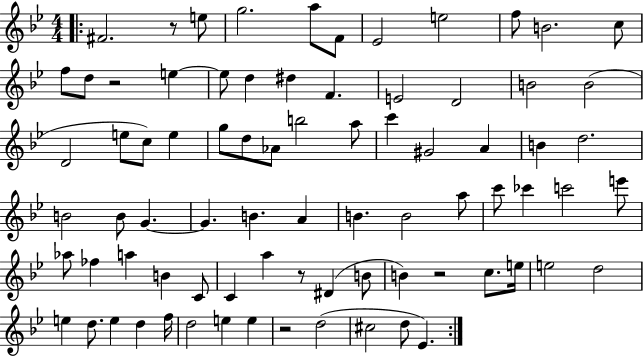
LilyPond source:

{
  \clef treble
  \numericTimeSignature
  \time 4/4
  \key bes \major
  \repeat volta 2 { \bar ".|:" fis'2. r8 e''8 | g''2. a''8 f'8 | ees'2 e''2 | f''8 b'2. c''8 | \break f''8 d''8 r2 e''4~ | e''8 d''4 dis''4 f'4. | e'2 d'2 | b'2 b'2( | \break d'2 e''8 c''8) e''4 | g''8 d''8 aes'8 b''2 a''8 | c'''4 gis'2 a'4 | b'4 d''2. | \break b'2 b'8 g'4.~ | g'4. b'4. a'4 | b'4. b'2 a''8 | c'''8 ces'''4 c'''2 e'''8 | \break aes''8 fes''4 a''4 b'4 c'8 | c'4 a''4 r8 dis'4( b'8 | b'4) r2 c''8. e''16 | e''2 d''2 | \break e''4 d''8. e''4 d''4 f''16 | d''2 e''4 e''4 | r2 d''2( | cis''2 d''8 ees'4.) | \break }
}